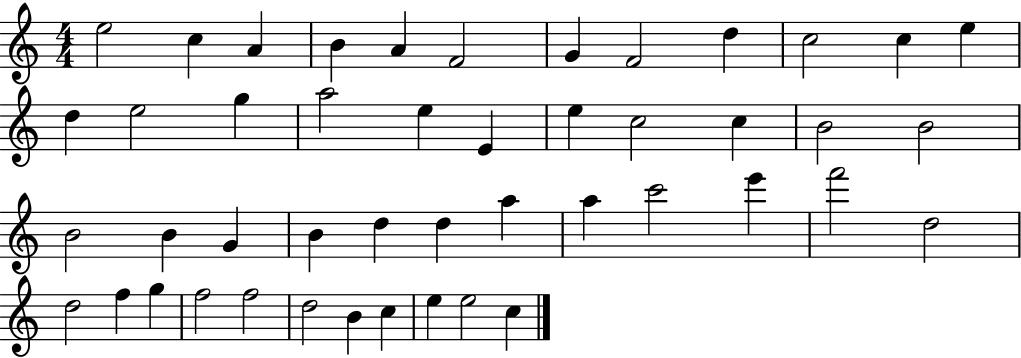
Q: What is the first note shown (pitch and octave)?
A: E5